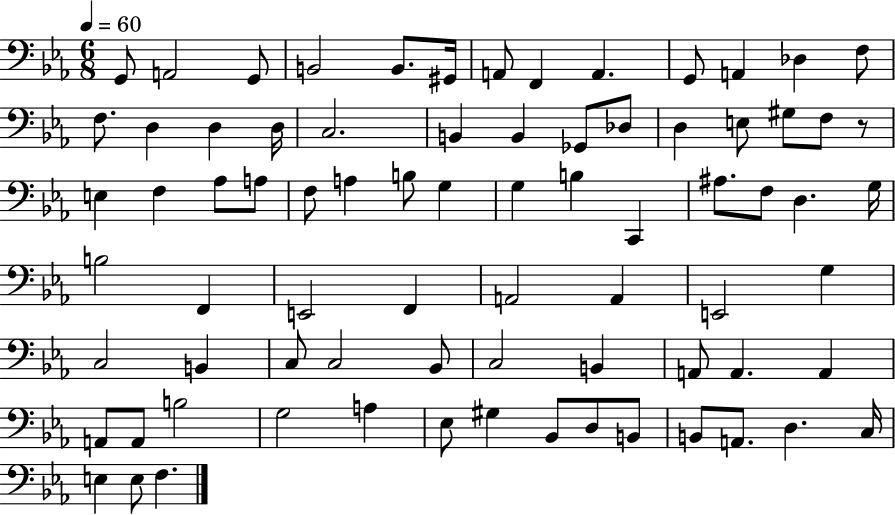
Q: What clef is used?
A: bass